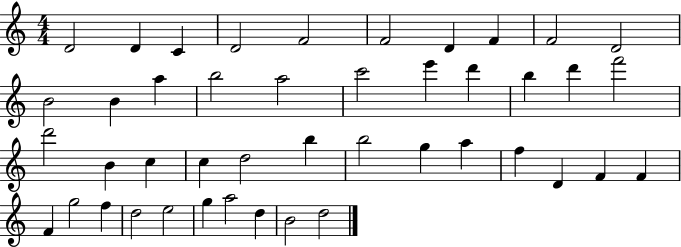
{
  \clef treble
  \numericTimeSignature
  \time 4/4
  \key c \major
  d'2 d'4 c'4 | d'2 f'2 | f'2 d'4 f'4 | f'2 d'2 | \break b'2 b'4 a''4 | b''2 a''2 | c'''2 e'''4 d'''4 | b''4 d'''4 f'''2 | \break d'''2 b'4 c''4 | c''4 d''2 b''4 | b''2 g''4 a''4 | f''4 d'4 f'4 f'4 | \break f'4 g''2 f''4 | d''2 e''2 | g''4 a''2 d''4 | b'2 d''2 | \break \bar "|."
}